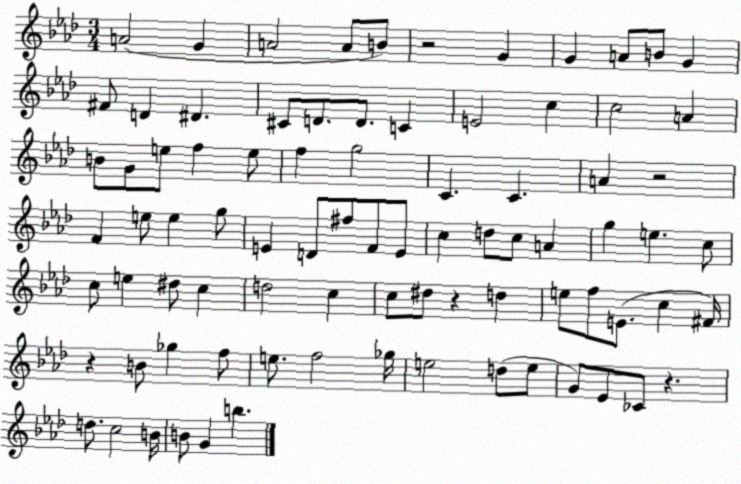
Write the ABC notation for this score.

X:1
T:
M:3/4
L:1/8
K:Ab
(=A4 G2 | =A4 =A =B) | z4 G2 | G2 =A =B G2 |
^F =D2 ^D3 | ^C =D3/2 =D3/2 =C2 | =E4 c2 | c4 =A2 |
=B G =e f2 =e | f2 g4 | C3 C3 | =A2 z4 |
F2 =e =e2 g | =E2 =D ^f =F =E | c2 =d c =A2 | g2 =e3 c |
c =e2 ^d c2 | =d4 c2 | c ^d z2 =d2 | =e f (=E3/2 c2 ^F/2) |
z2 =B _g2 f | =e3/2 f4 _g/2 | =e4 (=d =e | G) E _C z3 |
=d3/2 c4 =B/2 | =B G2 =b3 |]